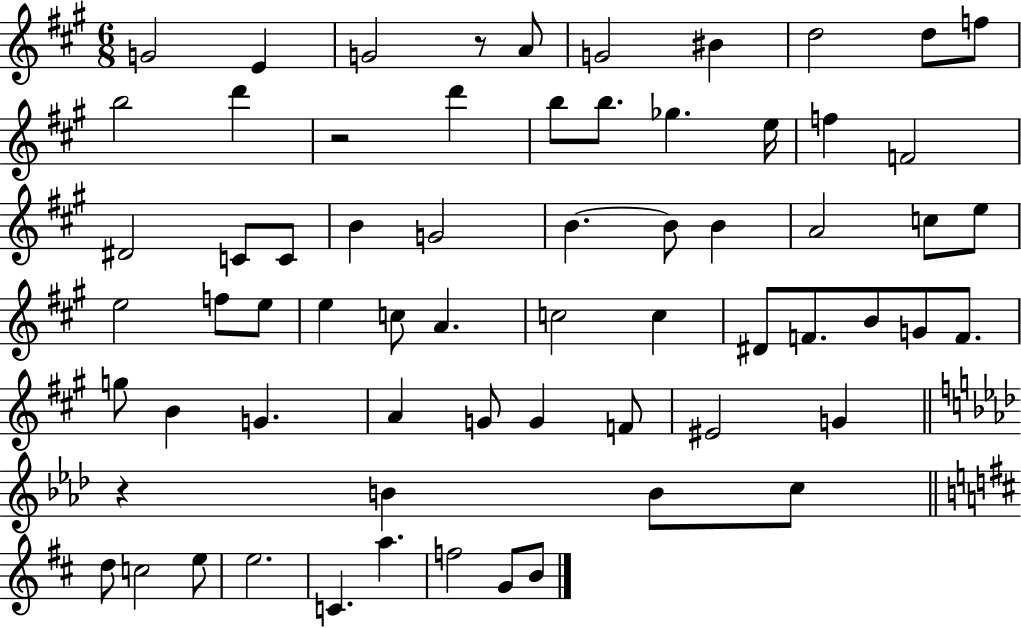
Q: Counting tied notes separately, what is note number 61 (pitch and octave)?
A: F5